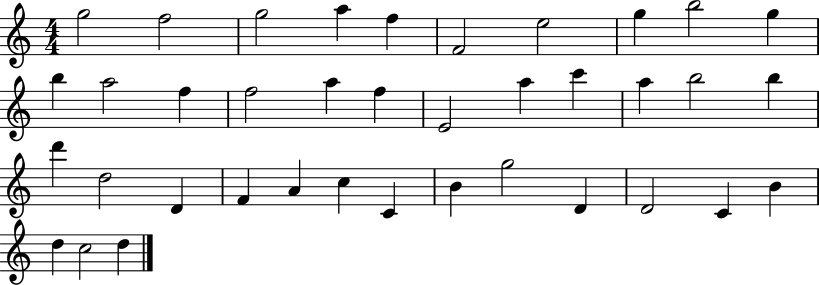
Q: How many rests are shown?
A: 0